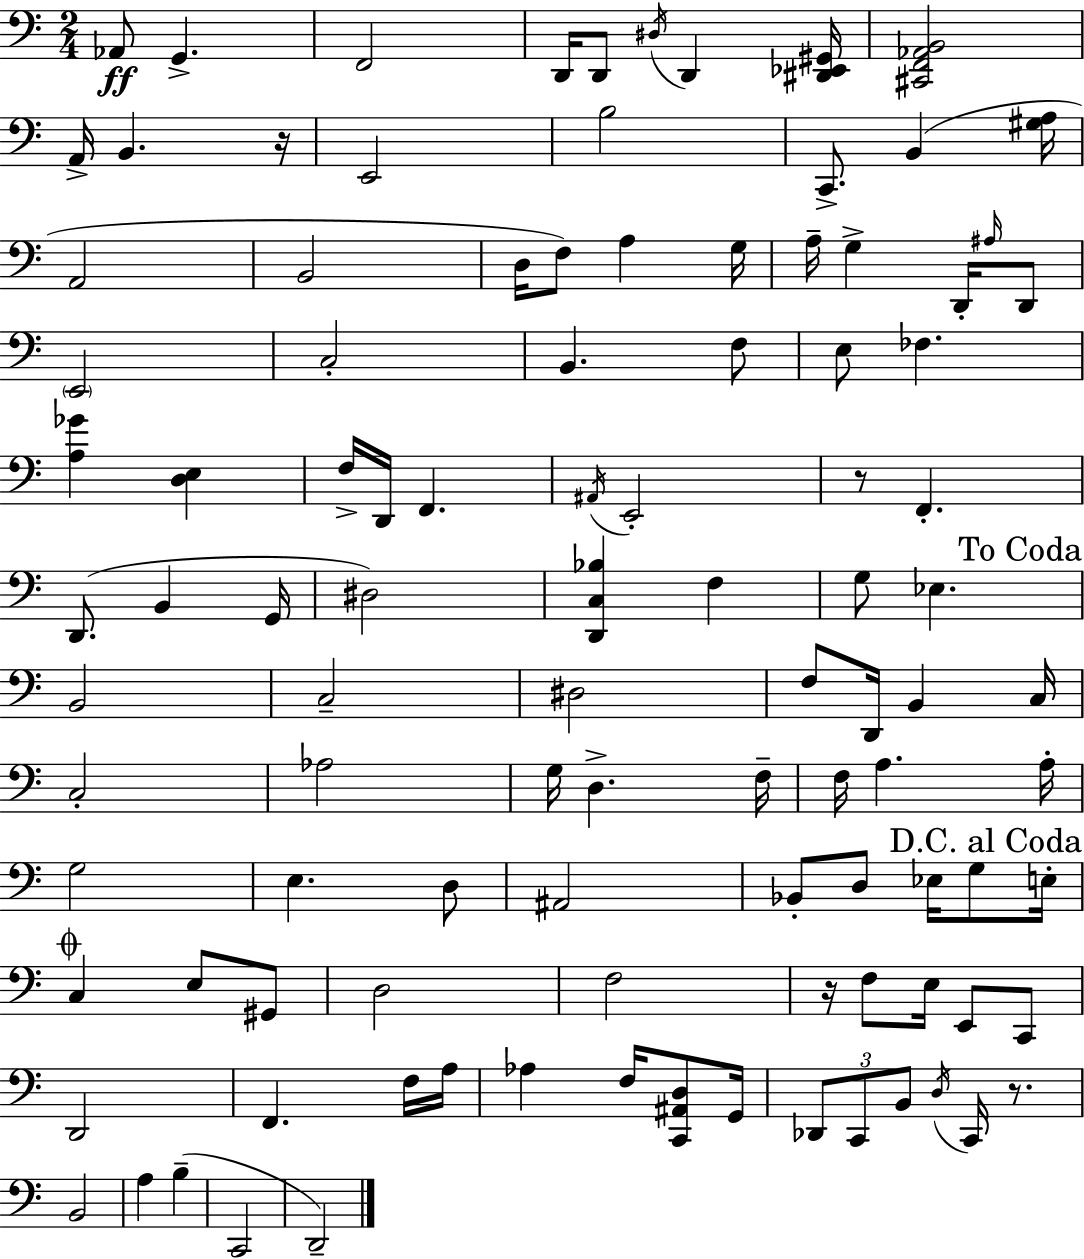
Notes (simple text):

Ab2/e G2/q. F2/h D2/s D2/e {D#3/s} D2/q [D#2,Eb2,G#2]/s [C#2,F2,Ab2,B2]/h A2/s B2/q. R/s E2/h B3/h C2/e. B2/q [G#3,A3]/s A2/h B2/h D3/s F3/e A3/q G3/s A3/s G3/q D2/s {A#3/s} D2/e E2/h C3/h B2/q. F3/e E3/e Fb3/q. [A3,Gb4]/q [D3,E3]/q F3/s D2/s F2/q. {A#2/s} E2/h R/e F2/q. D2/e. B2/q G2/s D#3/h [D2,C3,Bb3]/q F3/q G3/e Eb3/q. B2/h C3/h D#3/h F3/e D2/s B2/q C3/s C3/h Ab3/h G3/s D3/q. F3/s F3/s A3/q. A3/s G3/h E3/q. D3/e A#2/h Bb2/e D3/e Eb3/s G3/e E3/s C3/q E3/e G#2/e D3/h F3/h R/s F3/e E3/s E2/e C2/e D2/h F2/q. F3/s A3/s Ab3/q F3/s [C2,A#2,D3]/e G2/s 3(Db2/e C2/e B2/e) {D3/s} C2/s R/e. B2/h A3/q B3/q C2/h D2/h